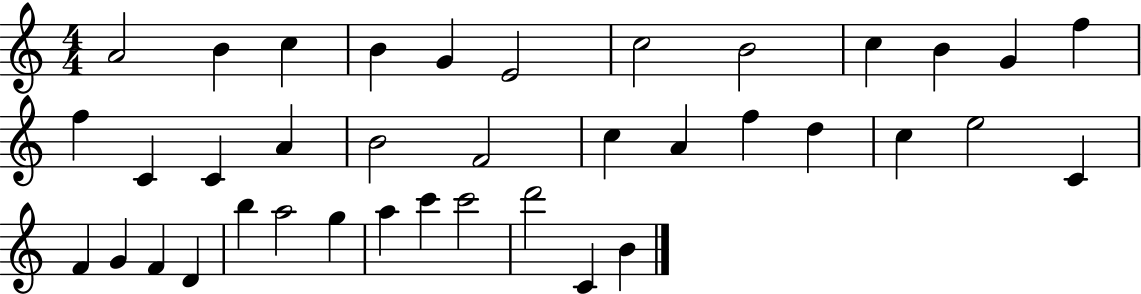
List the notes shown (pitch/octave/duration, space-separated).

A4/h B4/q C5/q B4/q G4/q E4/h C5/h B4/h C5/q B4/q G4/q F5/q F5/q C4/q C4/q A4/q B4/h F4/h C5/q A4/q F5/q D5/q C5/q E5/h C4/q F4/q G4/q F4/q D4/q B5/q A5/h G5/q A5/q C6/q C6/h D6/h C4/q B4/q